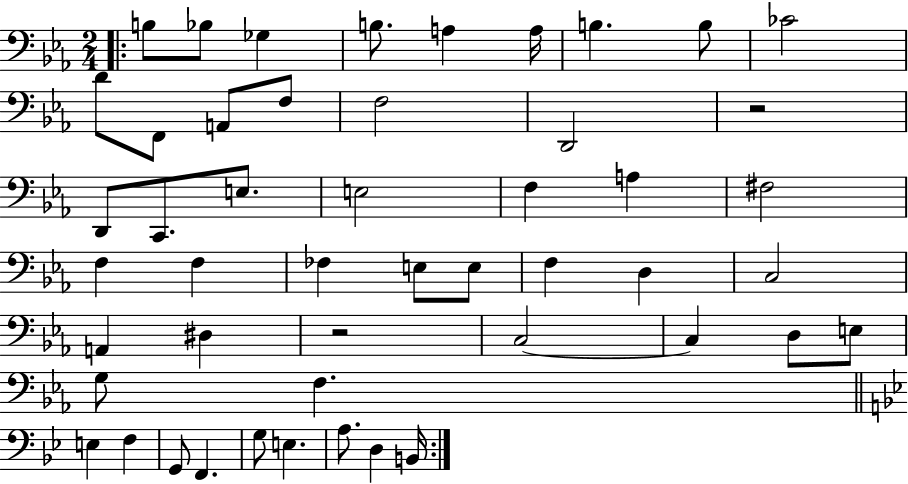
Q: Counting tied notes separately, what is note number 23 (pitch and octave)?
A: F3